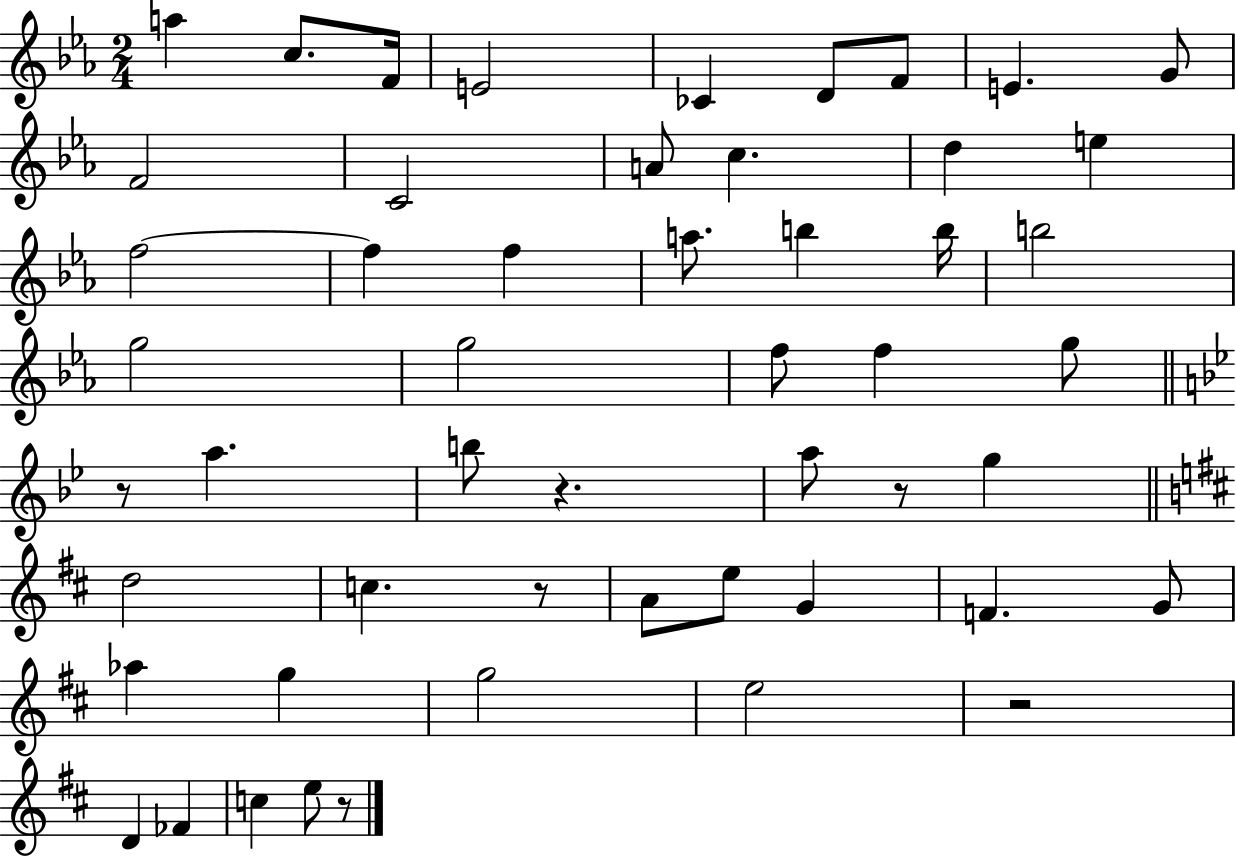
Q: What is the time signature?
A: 2/4